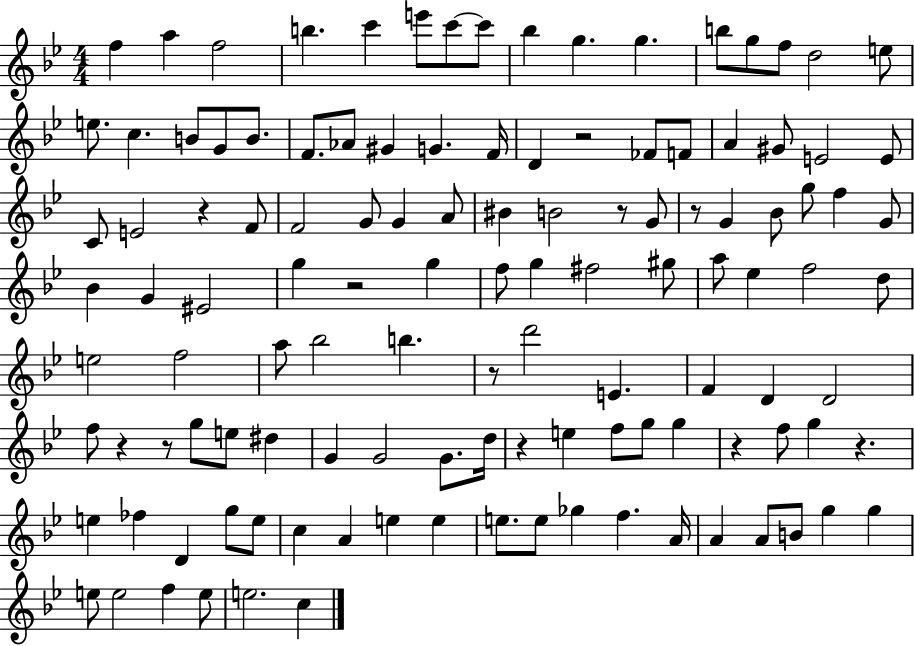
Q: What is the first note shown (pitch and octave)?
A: F5